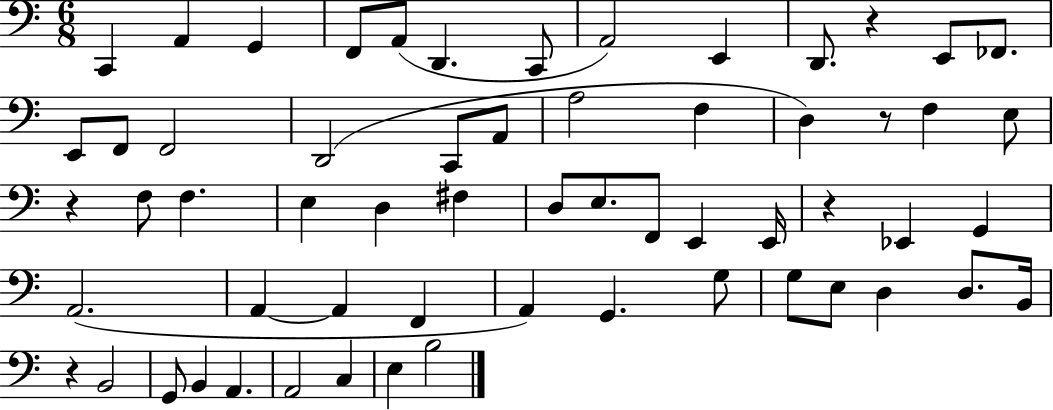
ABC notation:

X:1
T:
M:6/8
L:1/8
K:C clef=bass
C,,2 A,,2 G,,2 | F,, (A,, D,,3 C,, | A,,4) E,,2 | D,,3/2 z2 E,, _F,,3/2 |
E,, F,, F,,4 | (D,,4 C,, A,, | A,4 F,2 | D,2) z F,2 E, |
z2 F, F,3 | E,2 D,2 ^F,2 | D, E,3/2 F,, E,,2 E,,/2 | z2 _E,,2 G,,2 |
(A,,6 | A,,2- A,,2 F,,2 | A,,2) G,,3 G, | G, E, D,2 D,3/2 B,,/2 |
z2 B,,4 | G,, B,,2 A,,3 | A,,4 C,2 | E,2 B,4 |]